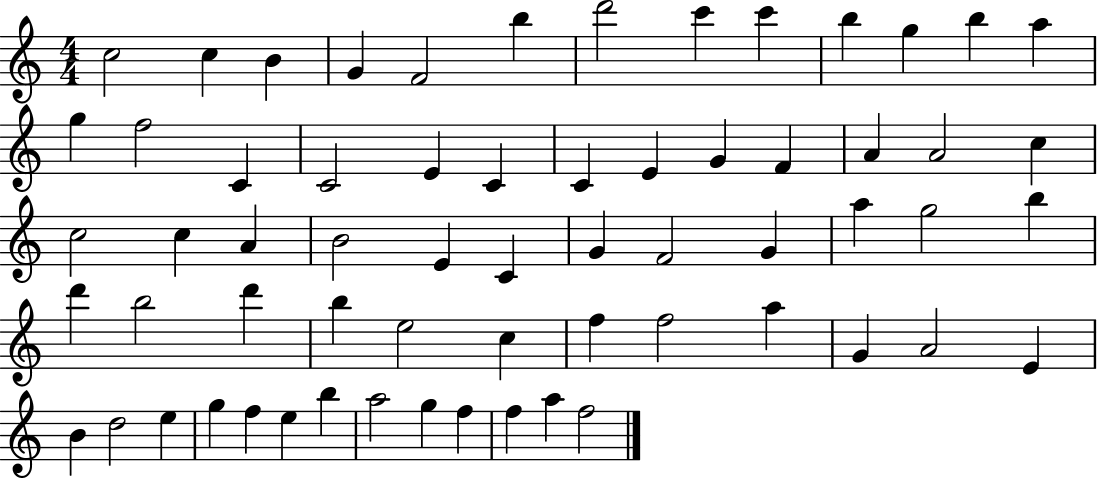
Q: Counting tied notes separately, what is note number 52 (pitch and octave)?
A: D5